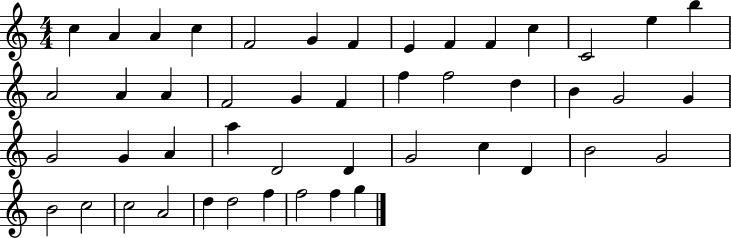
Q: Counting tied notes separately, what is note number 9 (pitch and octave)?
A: F4